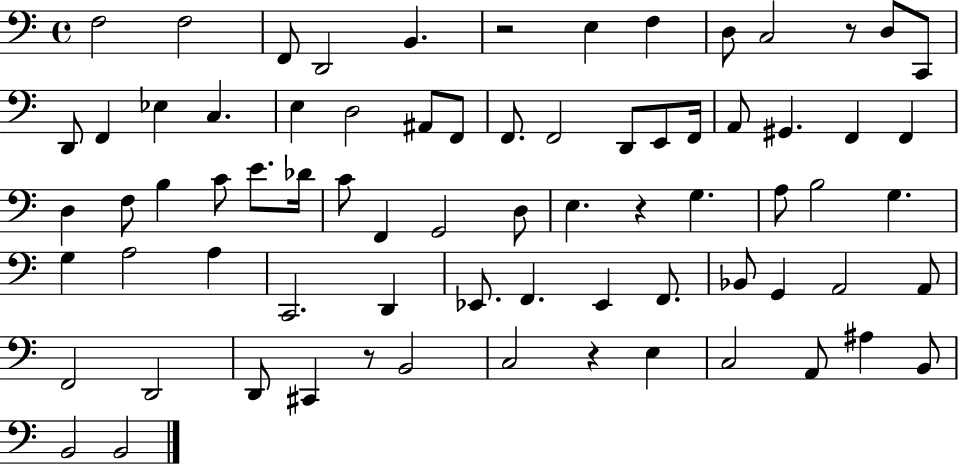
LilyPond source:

{
  \clef bass
  \time 4/4
  \defaultTimeSignature
  \key c \major
  f2 f2 | f,8 d,2 b,4. | r2 e4 f4 | d8 c2 r8 d8 c,8 | \break d,8 f,4 ees4 c4. | e4 d2 ais,8 f,8 | f,8. f,2 d,8 e,8 f,16 | a,8 gis,4. f,4 f,4 | \break d4 f8 b4 c'8 e'8. des'16 | c'8 f,4 g,2 d8 | e4. r4 g4. | a8 b2 g4. | \break g4 a2 a4 | c,2. d,4 | ees,8. f,4. ees,4 f,8. | bes,8 g,4 a,2 a,8 | \break f,2 d,2 | d,8 cis,4 r8 b,2 | c2 r4 e4 | c2 a,8 ais4 b,8 | \break b,2 b,2 | \bar "|."
}